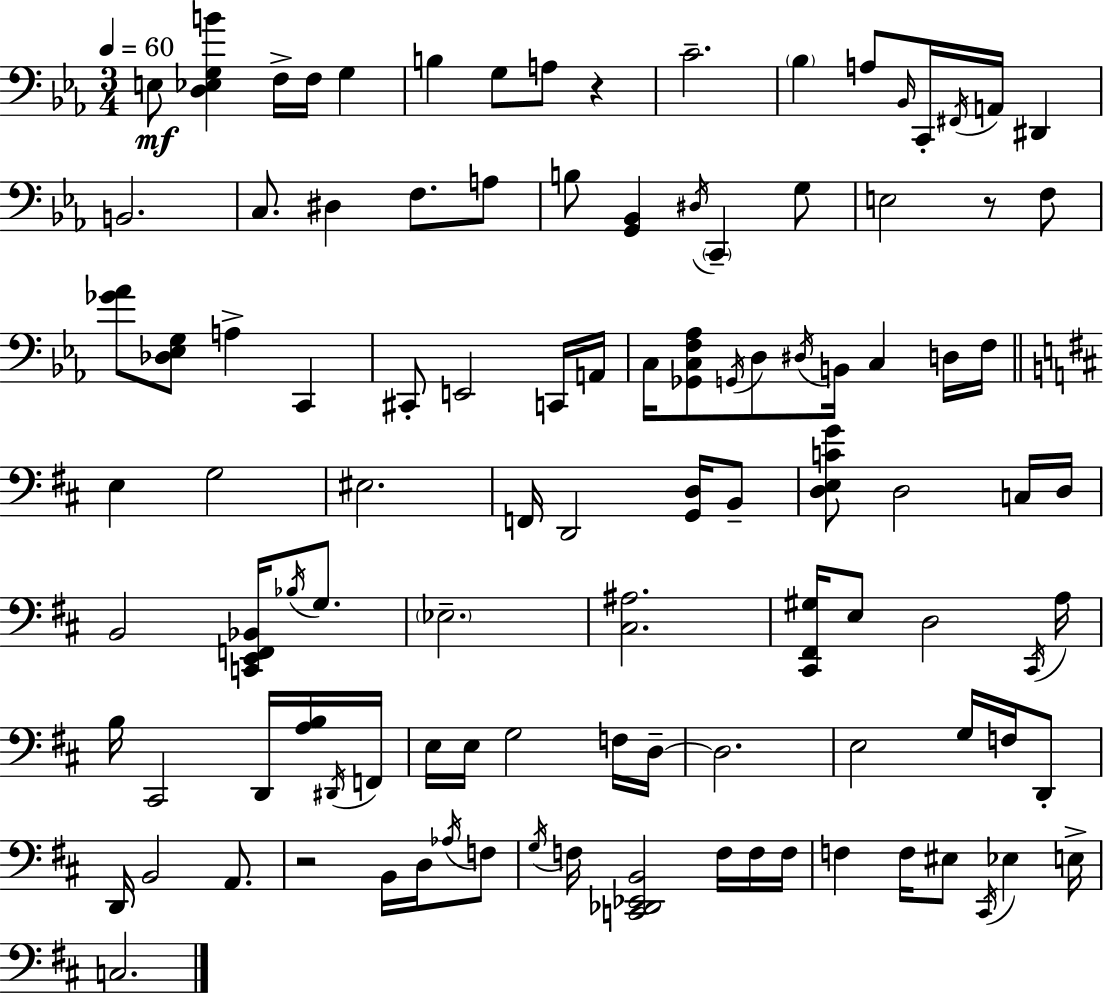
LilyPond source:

{
  \clef bass
  \numericTimeSignature
  \time 3/4
  \key ees \major
  \tempo 4 = 60
  e8\mf <d ees g b'>4 f16-> f16 g4 | b4 g8 a8 r4 | c'2.-- | \parenthesize bes4 a8 \grace { bes,16 } c,16-. \acciaccatura { fis,16 } a,16 dis,4 | \break b,2. | c8. dis4 f8. a8 | b8 <g, bes,>4 \acciaccatura { dis16 } \parenthesize c,4-- g8 | e2 r8 f8 | \break <ges' aes'>8 <des ees g>8 a4-> c,4 | cis,8-. e,2 c,16 a,16 | c16 <ges, c f aes>8 \acciaccatura { g,16 } d8 \acciaccatura { dis16 } b,16 c4 d16 f16 | \bar "||" \break \key d \major e4 g2 | eis2. | f,16 d,2 <g, d>16 b,8-- | <d e c' g'>8 d2 c16 d16 | \break b,2 <c, e, f, bes,>16 \acciaccatura { bes16 } g8. | \parenthesize ees2.-- | <cis ais>2. | <cis, fis, gis>16 e8 d2 \acciaccatura { cis,16 } a16 | \break b16 cis,2 d,16 <a b>16 \acciaccatura { dis,16 } f,16 | e16 e16 g2 f16 d16--~ | d2. | e2 g16 f16 d,8-. | \break d,16 b,2 a,8. | r2 b,16 d16 \acciaccatura { aes16 } f8 | \acciaccatura { g16 } f16 <c, des, ees, b,>2 f16 f16 f16 | f4 f16 eis8 \acciaccatura { cis,16 } ees4 e16-> | \break c2. | \bar "|."
}